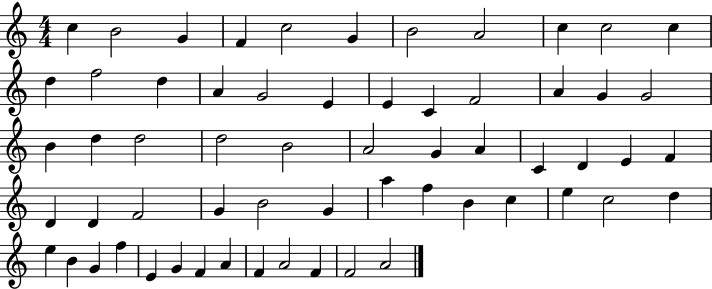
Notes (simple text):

C5/q B4/h G4/q F4/q C5/h G4/q B4/h A4/h C5/q C5/h C5/q D5/q F5/h D5/q A4/q G4/h E4/q E4/q C4/q F4/h A4/q G4/q G4/h B4/q D5/q D5/h D5/h B4/h A4/h G4/q A4/q C4/q D4/q E4/q F4/q D4/q D4/q F4/h G4/q B4/h G4/q A5/q F5/q B4/q C5/q E5/q C5/h D5/q E5/q B4/q G4/q F5/q E4/q G4/q F4/q A4/q F4/q A4/h F4/q F4/h A4/h